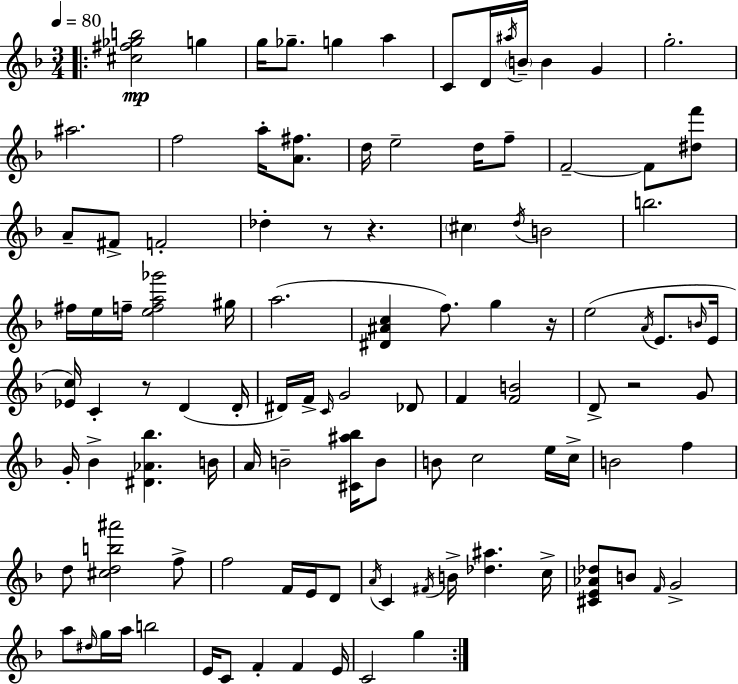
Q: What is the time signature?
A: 3/4